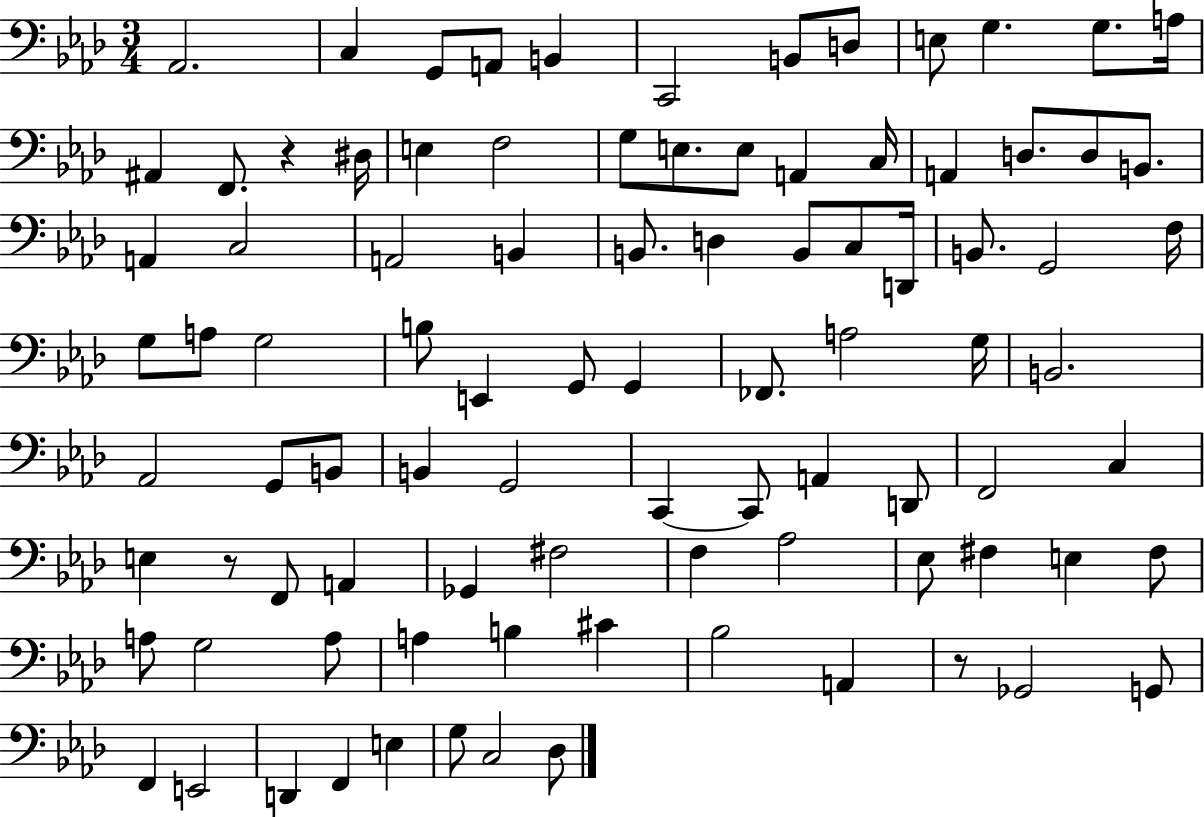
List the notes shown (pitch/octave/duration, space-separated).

Ab2/h. C3/q G2/e A2/e B2/q C2/h B2/e D3/e E3/e G3/q. G3/e. A3/s A#2/q F2/e. R/q D#3/s E3/q F3/h G3/e E3/e. E3/e A2/q C3/s A2/q D3/e. D3/e B2/e. A2/q C3/h A2/h B2/q B2/e. D3/q B2/e C3/e D2/s B2/e. G2/h F3/s G3/e A3/e G3/h B3/e E2/q G2/e G2/q Fb2/e. A3/h G3/s B2/h. Ab2/h G2/e B2/e B2/q G2/h C2/q C2/e A2/q D2/e F2/h C3/q E3/q R/e F2/e A2/q Gb2/q F#3/h F3/q Ab3/h Eb3/e F#3/q E3/q F#3/e A3/e G3/h A3/e A3/q B3/q C#4/q Bb3/h A2/q R/e Gb2/h G2/e F2/q E2/h D2/q F2/q E3/q G3/e C3/h Db3/e